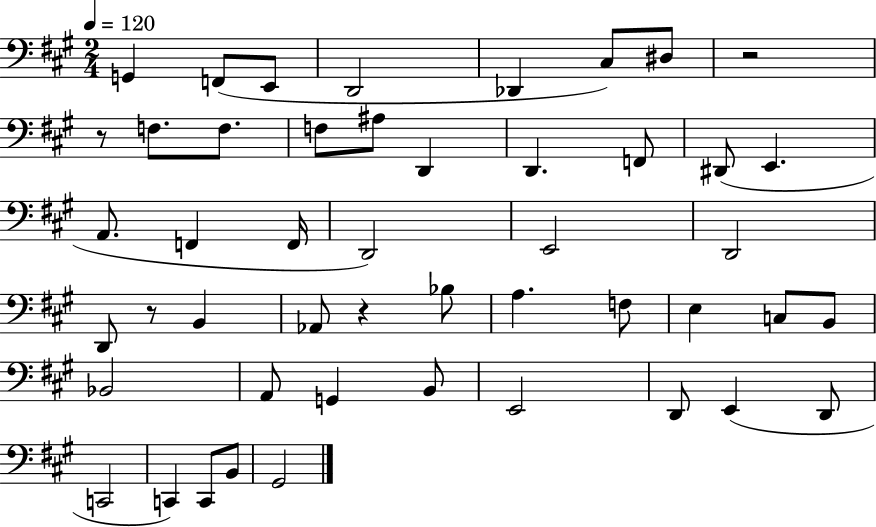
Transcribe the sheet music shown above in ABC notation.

X:1
T:
M:2/4
L:1/8
Q:1/4=120
K:A clef=bass
=G,,2 (=F,, E,, | D,,4 | _D,,2 C,) ^D, | z4 |
z =F,3/2 =F,3/2 | =F, ^A, D,,2 | D,,3 =F,, | (^D,, E,,3 |
A,,3/2 =F,,2 =F,,/2 | D,,4) | E,,4 | D,,4 |
D,, z B,,2 | _A,, z2 _B, | A,3 =F, | E,2 =C, B,, |
_B,,4 | A,, =G,,2 B,, | E,,4 | D,, (E,,2 D,, |
=C,,4 | =C,,2) =C,, B,, | G,,4 |]